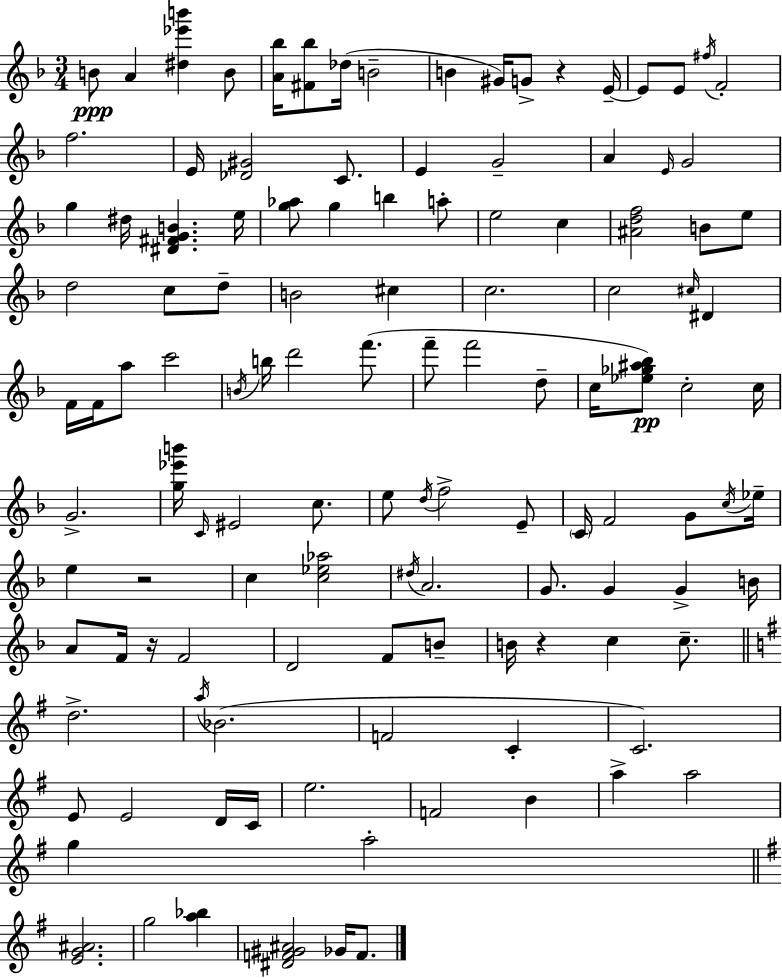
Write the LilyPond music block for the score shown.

{
  \clef treble
  \numericTimeSignature
  \time 3/4
  \key d \minor
  b'8\ppp a'4 <dis'' ees''' b'''>4 b'8 | <a' bes''>16 <fis' bes''>8 des''16( b'2-- | b'4 gis'16) g'8-> r4 e'16--~ | e'8 e'8 \acciaccatura { fis''16 } f'2-. | \break f''2. | e'16 <des' gis'>2 c'8. | e'4 g'2-- | a'4 \grace { e'16 } g'2 | \break g''4 dis''16 <dis' fis' g' b'>4. e''16 | <g'' aes''>8 g''4 b''4 a''8-. | e''2 c''4 | <ais' d'' f''>2 b'8 e''8 | \break d''2 c''8 d''8-- | b'2 cis''4 | c''2. | c''2 \grace { cis''16 } dis'4 | \break f'16 f'16 a''8 c'''2 | \acciaccatura { b'16 } b''16 d'''2 f'''8.( | f'''8-- f'''2 d''8-- | c''16 <ees'' ges'' ais'' bes''>8\pp) c''2-. c''16 | \break g'2.-> | <g'' ees''' b'''>16 \grace { c'16 } eis'2 c''8. | e''8 \acciaccatura { d''16 } f''2-> e'8-- | \parenthesize c'16 f'2 g'8 \acciaccatura { c''16 } ees''16-- | \break e''4 r2 | c''4 <c'' ees'' aes''>2 | \acciaccatura { dis''16 } a'2. | g'8. g'4 g'4-> b'16 | \break a'8 f'16 r16 f'2 | d'2 f'8 b'8-- | b'16 r4 c''4 c''8.-- | \bar "||" \break \key g \major d''2.-> | \acciaccatura { a''16 }( bes'2. | f'2 c'4-. | c'2.) | \break e'8 e'2 d'16 c'16 | e''2. | f'2 b'4 | a''4-> a''2 | \break g''4 a''2-. | \bar "||" \break \key g \major <e' g' ais'>2. | g''2 <a'' bes''>4 | <dis' f' gis' ais'>2 ges'16 f'8. | \bar "|."
}